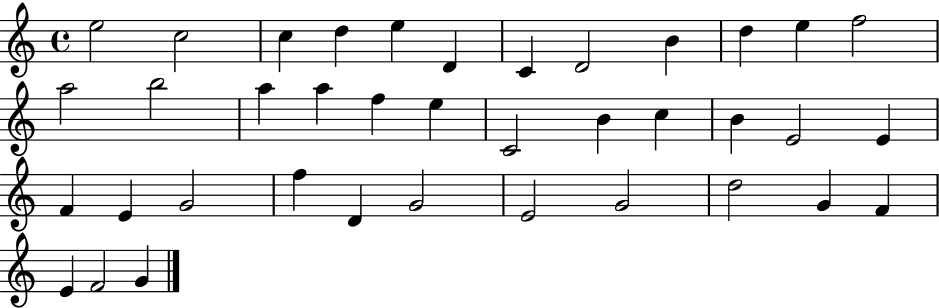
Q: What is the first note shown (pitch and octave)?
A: E5